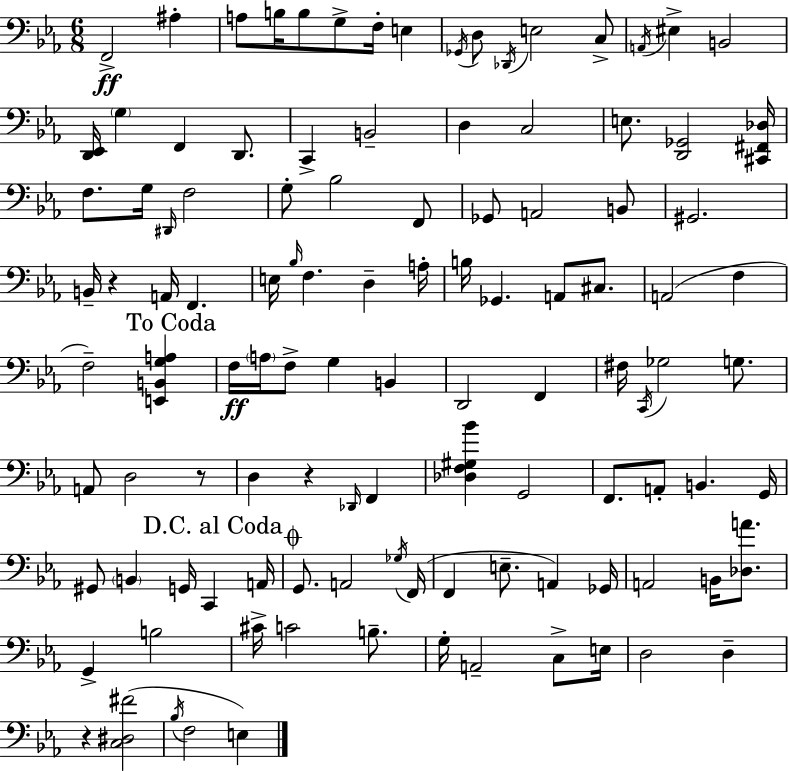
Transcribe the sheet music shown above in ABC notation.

X:1
T:
M:6/8
L:1/8
K:Cm clef=bass
!ff!!accent!F,,4 .^A,2 | =A, =B,/2 =B, !accent!G, .F,/2 =E,2 | {/_G,,/2} D, {/_D,,/2} =E,4 !accent!C, | {/=A,,/2} !accent!^E,2 =B,,4 |
[D,,E,,]/2 G,2 F,,2 D,,3/2 | !accent!C,,2 !tenuto!=B,,4 | D,2 C,4 | =E,3/2 [D,,_G,,]4 [^C,,^F,,_D,]/2 |
F,3/2 G,/2 {^D,,/2} F,4 | .G, B,4 F,, | _G,, =A,,4 =B,, | ^G,,6 |
!tenuto!=B,,/2 z2 =A,,/2 F,,3 | =E,/2 {B,/2} F,3 !tenuto!D,2 .=A,/2 | =B,/2 _G,,3 =A,, ^C,3/2 | (=A,,4 F,2 |
!tenuto!F,4) [=E,,=B,,G,=A,]2 "^To Coda"| !ff!F,/2 =A,/2 !accent!F, G,2 =B,,2 | D,,4 F,,2 | ^F,/2 {/C,,/2} _G,4 =G,3/2 |
=A,, D,4 z | D,2 z2 {_D,,/2} F,,2 | [_D,F,^G,B]2 =G,,4 | F,,3/2 .=A,, =B,,3 G,,/2 |
^G,, =B,,2 =G,,/2 C,,2 =A,,/2 "^D.C. al Coda"| !coda!G,,3/2 =A,,4 {/_G,/2} (F,,/2 | F,,2 !tenuto!=E,3/2 =A,,2) _G,,/2 | =A,,4 =B,,/2 [_D,=A]3/2 |
!accent!G,,2 =B,4 | !accent!^C/2 =C4 !tenuto!=B,3/2 | .G,/2 !tenuto!=A,,4 !accent!C, =E,/2 | D,4 !tenuto!D,2 |
z2 ([C,^D,^F]4 | {/B,/2} F,4 =E,2) |]